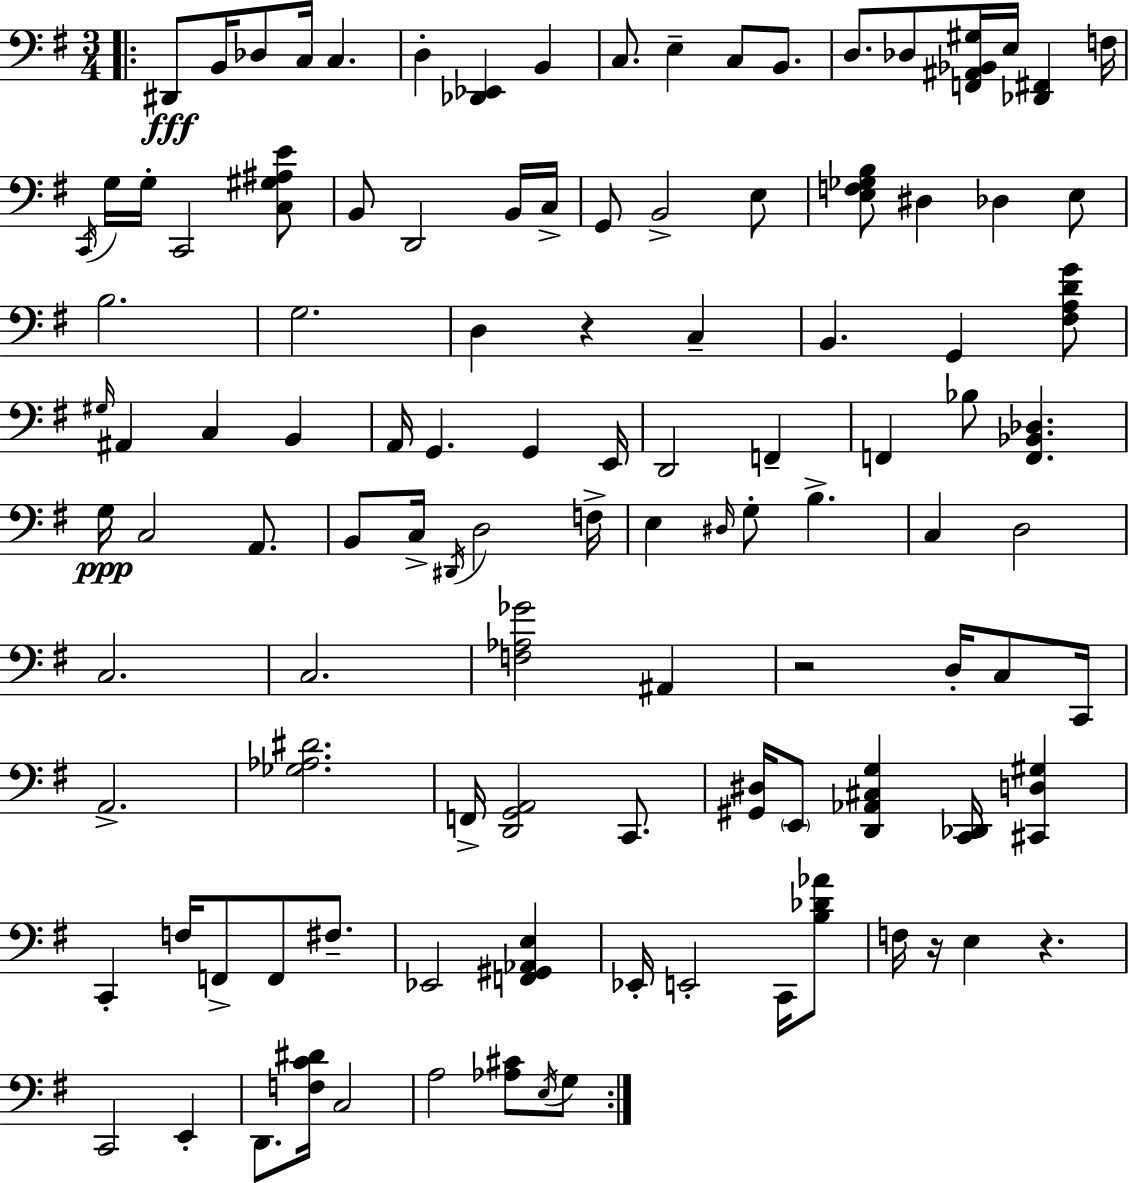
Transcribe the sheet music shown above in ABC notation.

X:1
T:
M:3/4
L:1/8
K:Em clef=bass
|: !fff!^D,, B,,/2 _D, C,/2 C,3 | .D,2 [_D,,_E,,]2 B,,2 | C,3/2 !tenuto!E,2 C, B,,3/2 | D,3/2 _D, [=F,,^A,,_B,,^G,]/2 E,/2 [_D,,^F,,]2 =F,/2 |
{/C,,/2} G,/2 .G,/2 C,,4 [C,^G,^A,E] | B,, D,,4 B,,/2 !accent!C,/2 | G,, !accent!B,,4 E, | [E,=F,_G,B,] ^D,2 _D,2 E, |
B,6 | G,6 | D,2 z2 !tenuto!C,2 | B,,3 G,,2 [F,A,DG] |
{^G,/2} ^A,,2 C,2 B,,2 | A,,/2 G,,3 G,,2 E,,/2 | D,,4 !tenuto!=F,,2 | =F,,2 _B, [=F,,_B,,_D,]3 |
!ppp!G,/2 C,4 A,,3/2 | B,, !accent!C,/2 {/^D,,/2} =D,4 !accent!=F,/2 | E,2 {^D,/2} .G, !accent!B,3 | C,2 D,4 |
C,6 | C,6 | [=F,_A,_G]4 ^A,,2 | z4 .D,/2 C, C,,/2 |
!accent!A,,6 | [_G,_A,^D]6 | !accent!=F,,/2 [D,,G,,A,,]4 C,,3/2 | [^G,,^D,]/2 E,, [=D,,_A,,^C,=G,]2 [=C,,_D,,]/2 [^C,,=D,^G,]2 |
.C,,2 =F,/2 !accent!=F,, =F,, !tenuto!^F,3/2 | _E,,4 [=F,,^G,,_A,,=E,]2 | ._E,,/2 .=E,,4 C,,/2 [B,_D_A] | =F,/2 z/2 E,2 z3 |
C,,4 .E,,2 | D,,3/2 [=F,C^D]/2 C,4 | A,4 [_A,^C] {/E,/2} G, :|